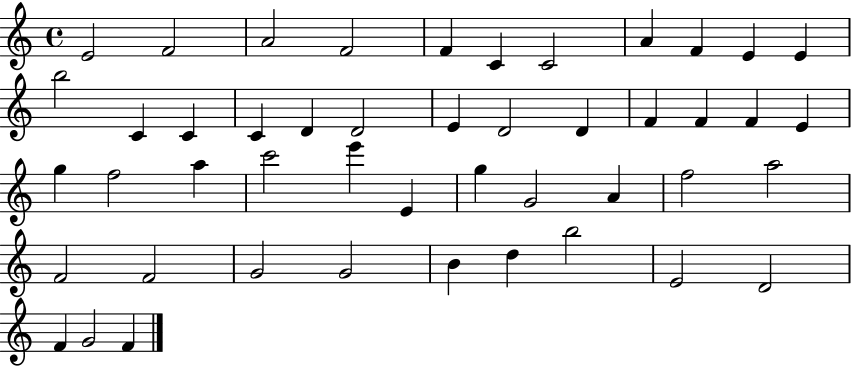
E4/h F4/h A4/h F4/h F4/q C4/q C4/h A4/q F4/q E4/q E4/q B5/h C4/q C4/q C4/q D4/q D4/h E4/q D4/h D4/q F4/q F4/q F4/q E4/q G5/q F5/h A5/q C6/h E6/q E4/q G5/q G4/h A4/q F5/h A5/h F4/h F4/h G4/h G4/h B4/q D5/q B5/h E4/h D4/h F4/q G4/h F4/q